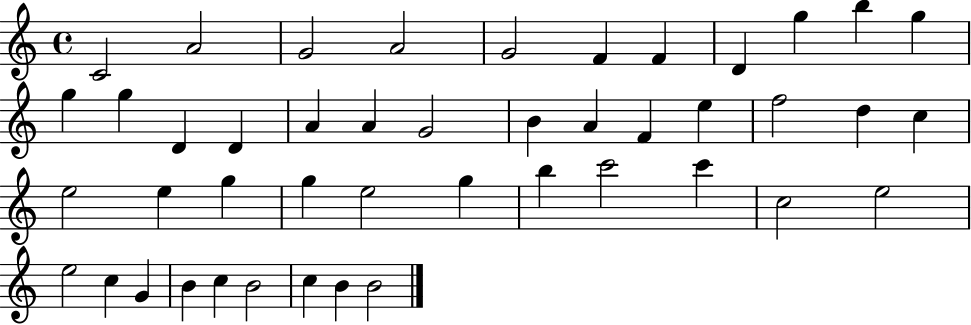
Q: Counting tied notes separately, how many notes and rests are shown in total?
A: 45